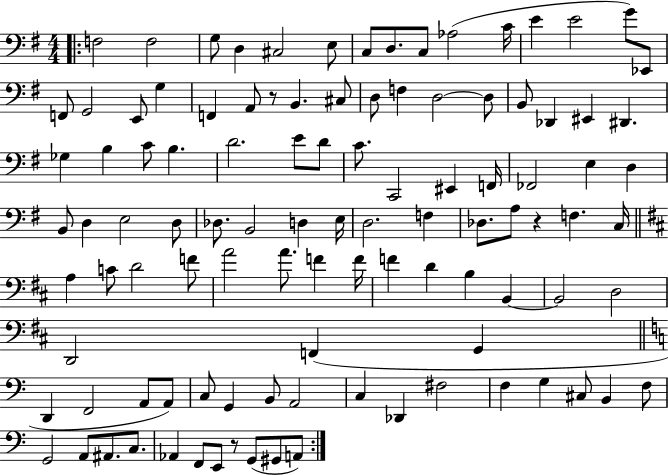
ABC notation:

X:1
T:
M:4/4
L:1/8
K:G clef=bass
|: =F,4 =F,4 | G, D,2 ^C,4 E, | C, D,3/2 C, (_A,4 C/2 | E2 E4 G) _E,, |
=F,, G,,4 E,, G,2 | =F,,2 A,, z B,,3 ^C, | D, =F,2 D,4- D, | B,, _D,,2 ^E,,2 ^D,,3 |
_G,2 B,2 C B,3 | D6 E D | C3/2 C,,4 ^E,,2 =F,,/2 | _F,,4 E,2 D,2 |
B,, D,2 E,4 D, | _D,3/2 B,,4 =D,2 E,/2 | D,6 =F,2 | _D,3/2 A, z2 =F,3 C,/2 ||
K:D clef=bass
A,2 =C D4 =F | A4 A3/2 =F2 =F/2 | =F2 D2 B,2 B,,2- | B,,4 D,4 |
D,,4 (=F,,2 G,,2 ||
K:C clef=bass
D,,2 F,,4 A,, A,,) | C, G,,2 B,, A,,4 | C,2 _D,,2 ^F,4 | F,2 G,2 ^C, B,,2 F, |
G,,4 A,, ^A,,3/2 C,3/2 | _A,,2 F,, E,, z (G,, ^G,, =A,,) :|